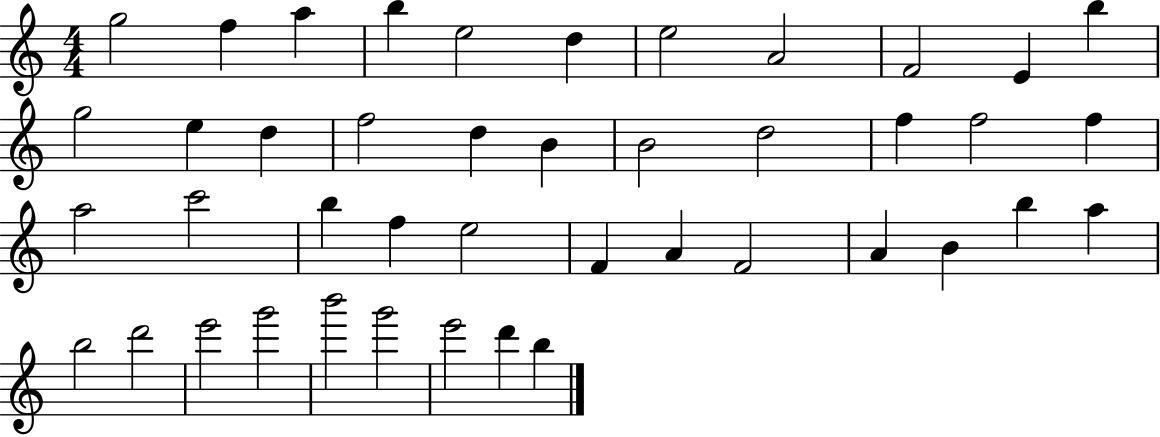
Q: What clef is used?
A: treble